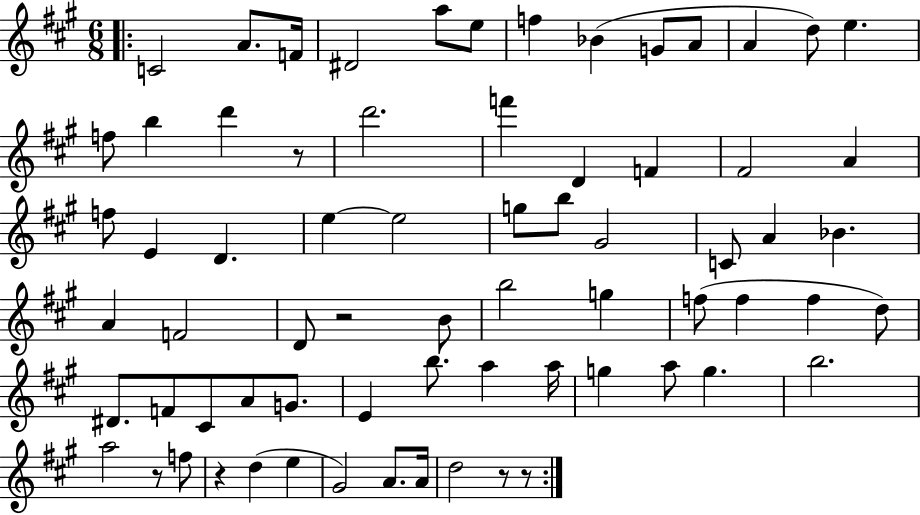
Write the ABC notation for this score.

X:1
T:
M:6/8
L:1/8
K:A
|: =C4 A3/2 =F/2 | ^D4 a e | =f2 (_B2 =G A | A2 d) e3 |
=f b2 d'2 z | d'6 | =f'2 D2 =F2 | F4 A2 |
=f E2 D3 | e2- e4 | =g b ^G4 | =C A2 _B3 |
A2 =F4 | D z4 B | b4 =g2 | (=f =f2 =f2 d) |
^D3/2 =F C A =G3/2 | E2 b3/2 a2 a/2 | =g2 a =g3 | b6 |
a4 z =f | z2 (d2 e2 | G4) A3/2 A/2 | d4 z z :|